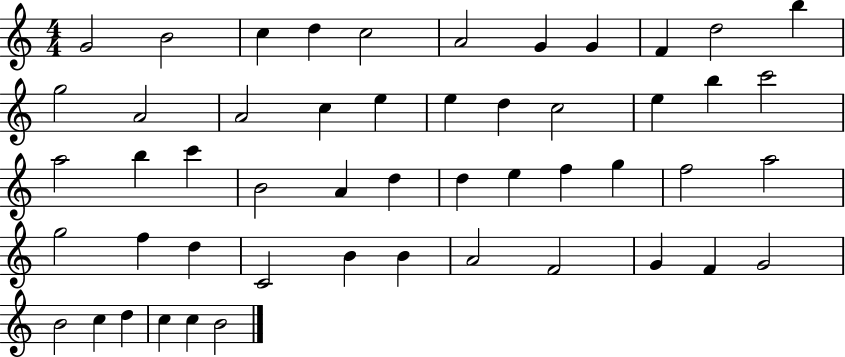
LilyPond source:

{
  \clef treble
  \numericTimeSignature
  \time 4/4
  \key c \major
  g'2 b'2 | c''4 d''4 c''2 | a'2 g'4 g'4 | f'4 d''2 b''4 | \break g''2 a'2 | a'2 c''4 e''4 | e''4 d''4 c''2 | e''4 b''4 c'''2 | \break a''2 b''4 c'''4 | b'2 a'4 d''4 | d''4 e''4 f''4 g''4 | f''2 a''2 | \break g''2 f''4 d''4 | c'2 b'4 b'4 | a'2 f'2 | g'4 f'4 g'2 | \break b'2 c''4 d''4 | c''4 c''4 b'2 | \bar "|."
}